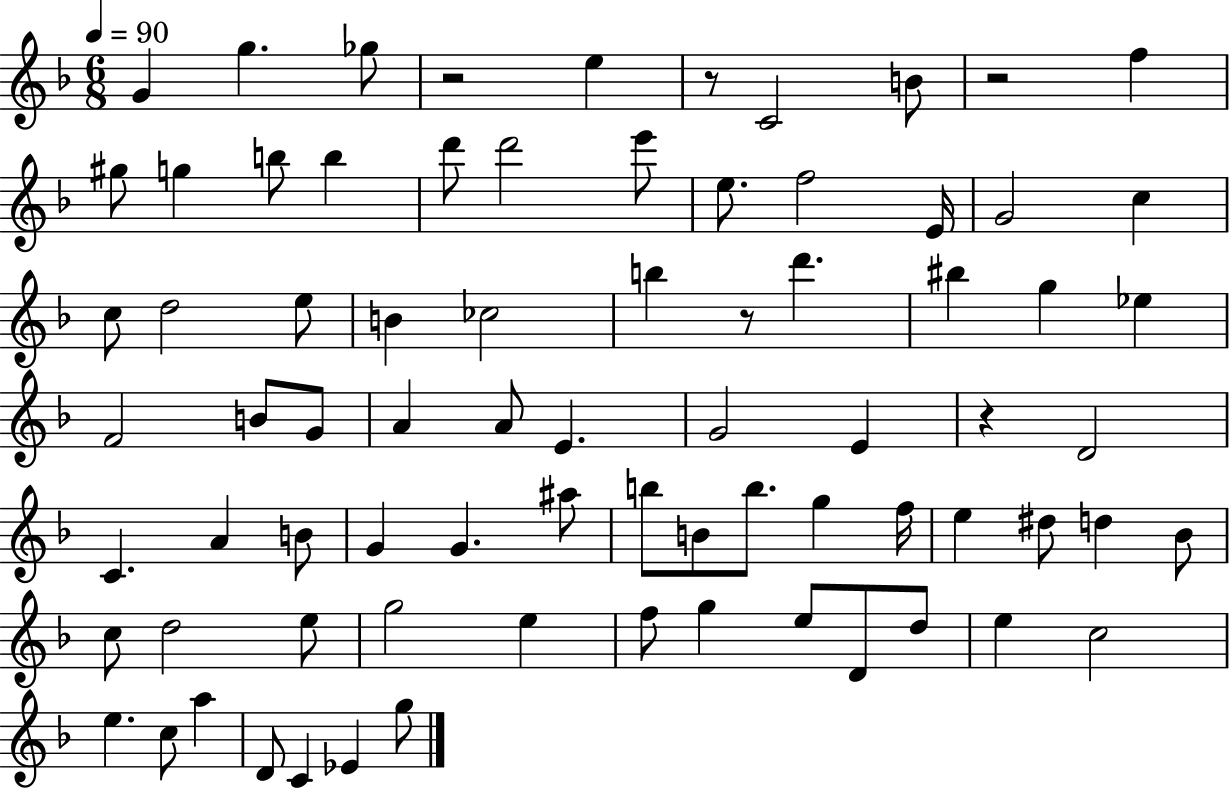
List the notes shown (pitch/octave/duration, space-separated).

G4/q G5/q. Gb5/e R/h E5/q R/e C4/h B4/e R/h F5/q G#5/e G5/q B5/e B5/q D6/e D6/h E6/e E5/e. F5/h E4/s G4/h C5/q C5/e D5/h E5/e B4/q Cb5/h B5/q R/e D6/q. B#5/q G5/q Eb5/q F4/h B4/e G4/e A4/q A4/e E4/q. G4/h E4/q R/q D4/h C4/q. A4/q B4/e G4/q G4/q. A#5/e B5/e B4/e B5/e. G5/q F5/s E5/q D#5/e D5/q Bb4/e C5/e D5/h E5/e G5/h E5/q F5/e G5/q E5/e D4/e D5/e E5/q C5/h E5/q. C5/e A5/q D4/e C4/q Eb4/q G5/e